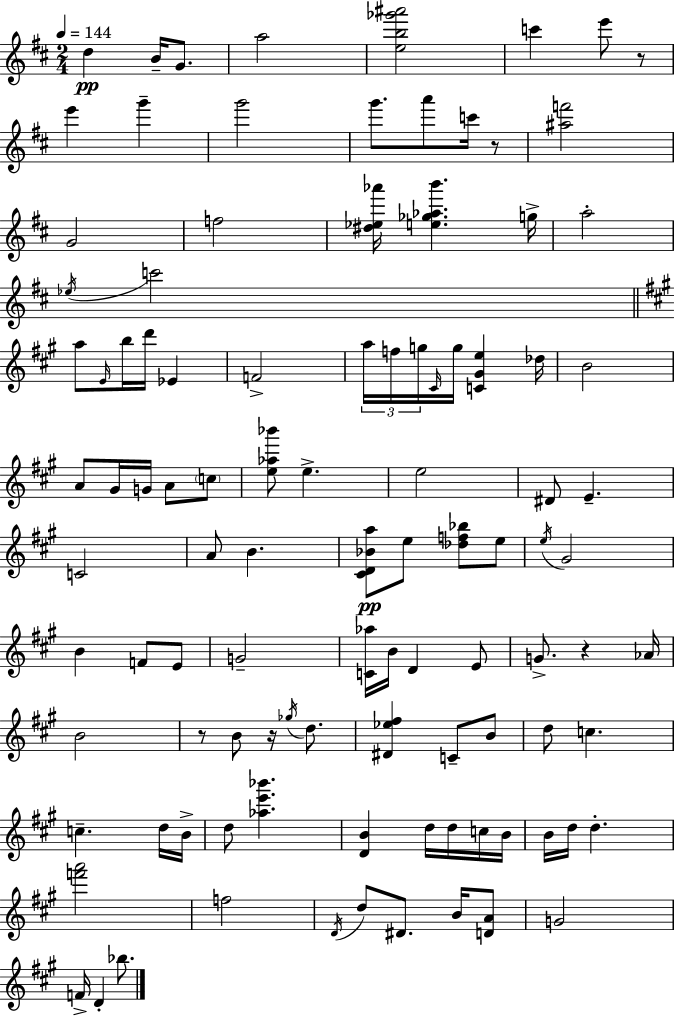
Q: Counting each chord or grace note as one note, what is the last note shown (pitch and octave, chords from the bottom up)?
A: Bb5